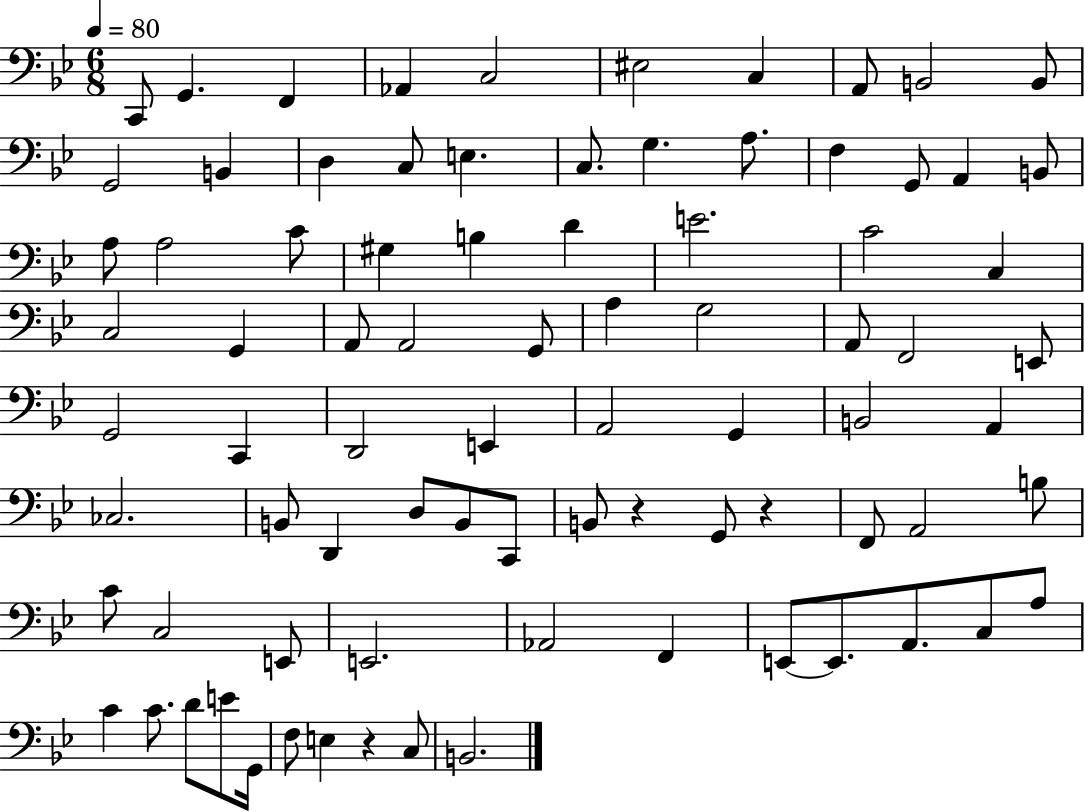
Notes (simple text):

C2/e G2/q. F2/q Ab2/q C3/h E#3/h C3/q A2/e B2/h B2/e G2/h B2/q D3/q C3/e E3/q. C3/e. G3/q. A3/e. F3/q G2/e A2/q B2/e A3/e A3/h C4/e G#3/q B3/q D4/q E4/h. C4/h C3/q C3/h G2/q A2/e A2/h G2/e A3/q G3/h A2/e F2/h E2/e G2/h C2/q D2/h E2/q A2/h G2/q B2/h A2/q Cb3/h. B2/e D2/q D3/e B2/e C2/e B2/e R/q G2/e R/q F2/e A2/h B3/e C4/e C3/h E2/e E2/h. Ab2/h F2/q E2/e E2/e. A2/e. C3/e A3/e C4/q C4/e. D4/e E4/e G2/s F3/e E3/q R/q C3/e B2/h.